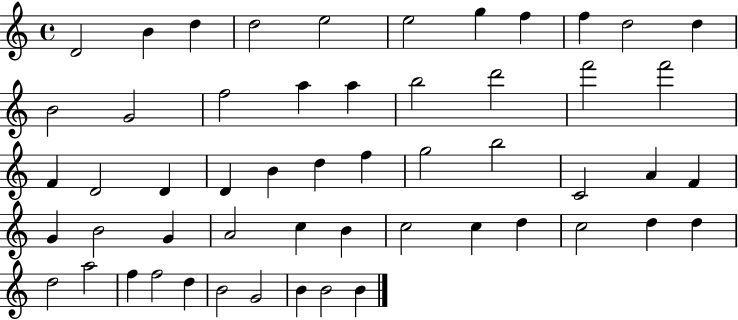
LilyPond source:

{
  \clef treble
  \time 4/4
  \defaultTimeSignature
  \key c \major
  d'2 b'4 d''4 | d''2 e''2 | e''2 g''4 f''4 | f''4 d''2 d''4 | \break b'2 g'2 | f''2 a''4 a''4 | b''2 d'''2 | f'''2 f'''2 | \break f'4 d'2 d'4 | d'4 b'4 d''4 f''4 | g''2 b''2 | c'2 a'4 f'4 | \break g'4 b'2 g'4 | a'2 c''4 b'4 | c''2 c''4 d''4 | c''2 d''4 d''4 | \break d''2 a''2 | f''4 f''2 d''4 | b'2 g'2 | b'4 b'2 b'4 | \break \bar "|."
}